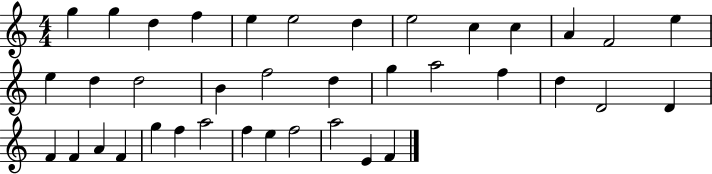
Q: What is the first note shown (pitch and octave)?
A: G5